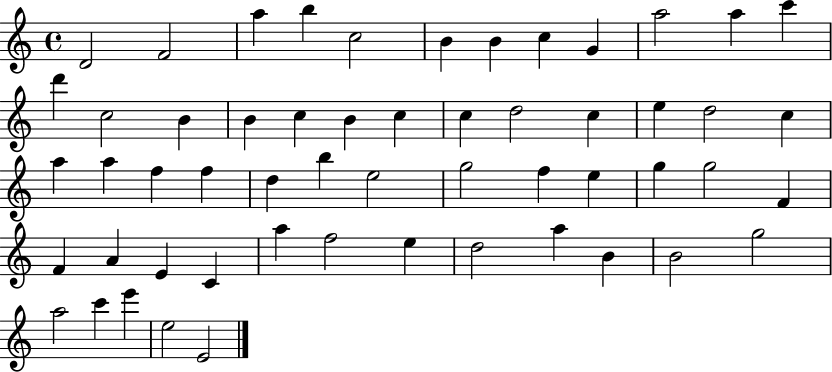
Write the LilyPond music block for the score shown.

{
  \clef treble
  \time 4/4
  \defaultTimeSignature
  \key c \major
  d'2 f'2 | a''4 b''4 c''2 | b'4 b'4 c''4 g'4 | a''2 a''4 c'''4 | \break d'''4 c''2 b'4 | b'4 c''4 b'4 c''4 | c''4 d''2 c''4 | e''4 d''2 c''4 | \break a''4 a''4 f''4 f''4 | d''4 b''4 e''2 | g''2 f''4 e''4 | g''4 g''2 f'4 | \break f'4 a'4 e'4 c'4 | a''4 f''2 e''4 | d''2 a''4 b'4 | b'2 g''2 | \break a''2 c'''4 e'''4 | e''2 e'2 | \bar "|."
}